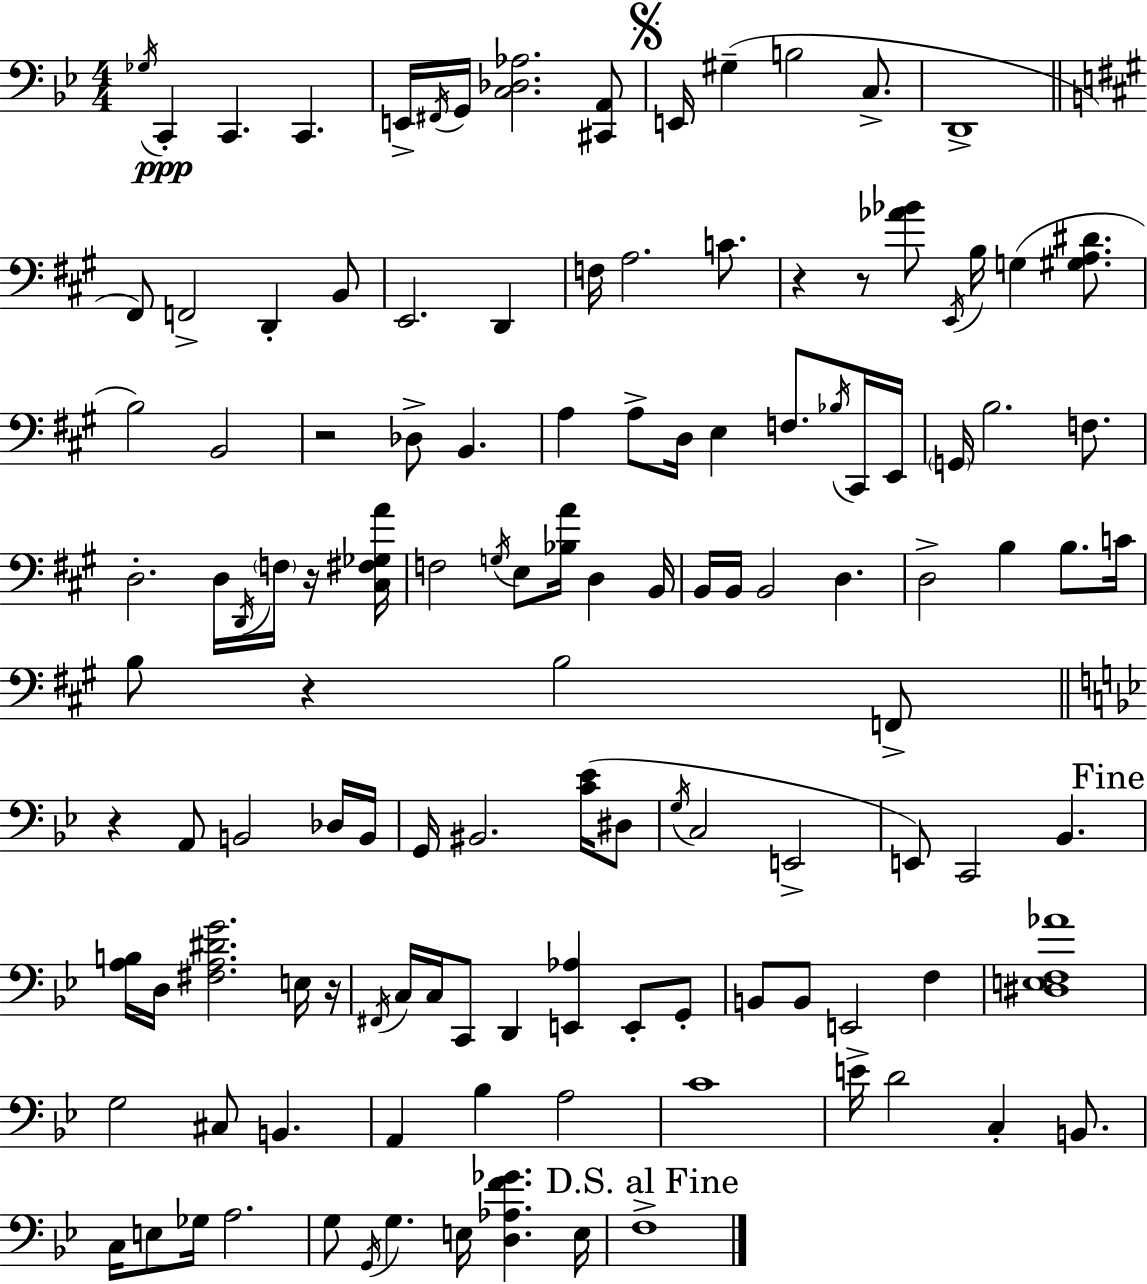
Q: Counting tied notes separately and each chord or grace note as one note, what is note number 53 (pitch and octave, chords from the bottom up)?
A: D3